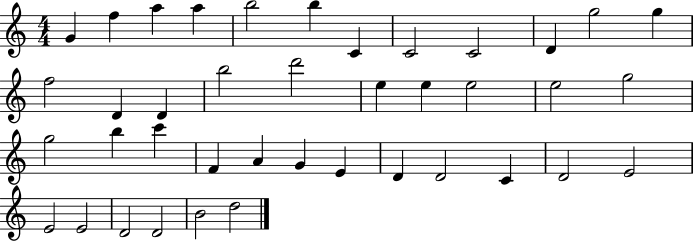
{
  \clef treble
  \numericTimeSignature
  \time 4/4
  \key c \major
  g'4 f''4 a''4 a''4 | b''2 b''4 c'4 | c'2 c'2 | d'4 g''2 g''4 | \break f''2 d'4 d'4 | b''2 d'''2 | e''4 e''4 e''2 | e''2 g''2 | \break g''2 b''4 c'''4 | f'4 a'4 g'4 e'4 | d'4 d'2 c'4 | d'2 e'2 | \break e'2 e'2 | d'2 d'2 | b'2 d''2 | \bar "|."
}